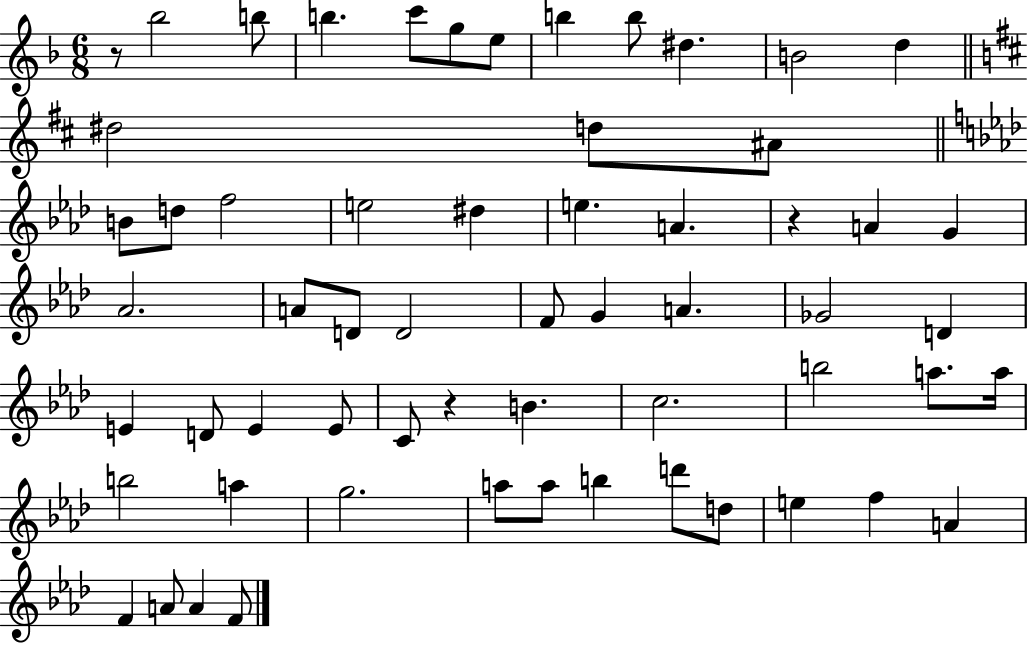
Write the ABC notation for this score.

X:1
T:
M:6/8
L:1/8
K:F
z b4 =b | =b3 c' g e | =b2 =b ^d3 | =B4 d2 ||
K:D
^d4 =d ^A ||
K:Ab
=B =d f4 | =e4 ^d2 | =e3 =A3 | z2 =A2 G2 |
A6 | =A =D =D4 | F G2 =A3 | _G4 =D2 |
=E2 =D =E2 =E | C z2 =B3 | c6 | =b4 =a3/2 =a/2 |
=b4 =a2 | g6 | =a =a =b2 =d' =d | =e2 f2 =A2 |
F2 =A =A2 F |]